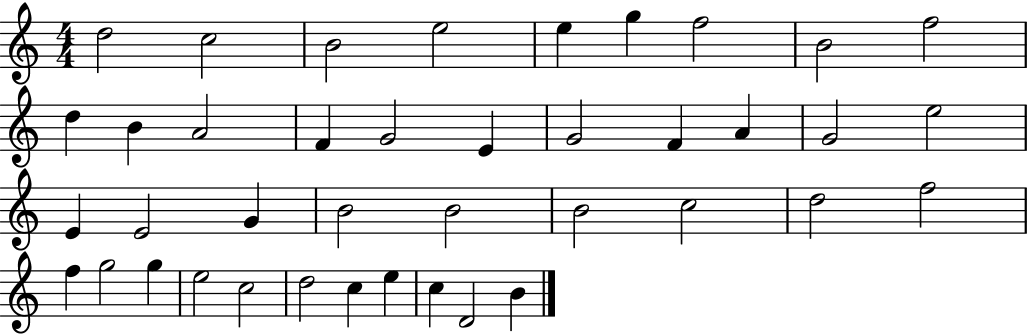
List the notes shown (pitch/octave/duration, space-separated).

D5/h C5/h B4/h E5/h E5/q G5/q F5/h B4/h F5/h D5/q B4/q A4/h F4/q G4/h E4/q G4/h F4/q A4/q G4/h E5/h E4/q E4/h G4/q B4/h B4/h B4/h C5/h D5/h F5/h F5/q G5/h G5/q E5/h C5/h D5/h C5/q E5/q C5/q D4/h B4/q